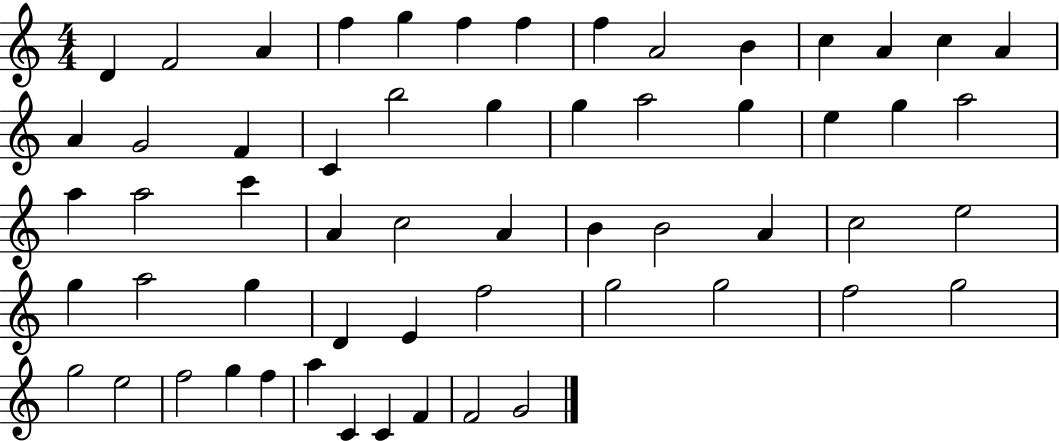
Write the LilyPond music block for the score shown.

{
  \clef treble
  \numericTimeSignature
  \time 4/4
  \key c \major
  d'4 f'2 a'4 | f''4 g''4 f''4 f''4 | f''4 a'2 b'4 | c''4 a'4 c''4 a'4 | \break a'4 g'2 f'4 | c'4 b''2 g''4 | g''4 a''2 g''4 | e''4 g''4 a''2 | \break a''4 a''2 c'''4 | a'4 c''2 a'4 | b'4 b'2 a'4 | c''2 e''2 | \break g''4 a''2 g''4 | d'4 e'4 f''2 | g''2 g''2 | f''2 g''2 | \break g''2 e''2 | f''2 g''4 f''4 | a''4 c'4 c'4 f'4 | f'2 g'2 | \break \bar "|."
}